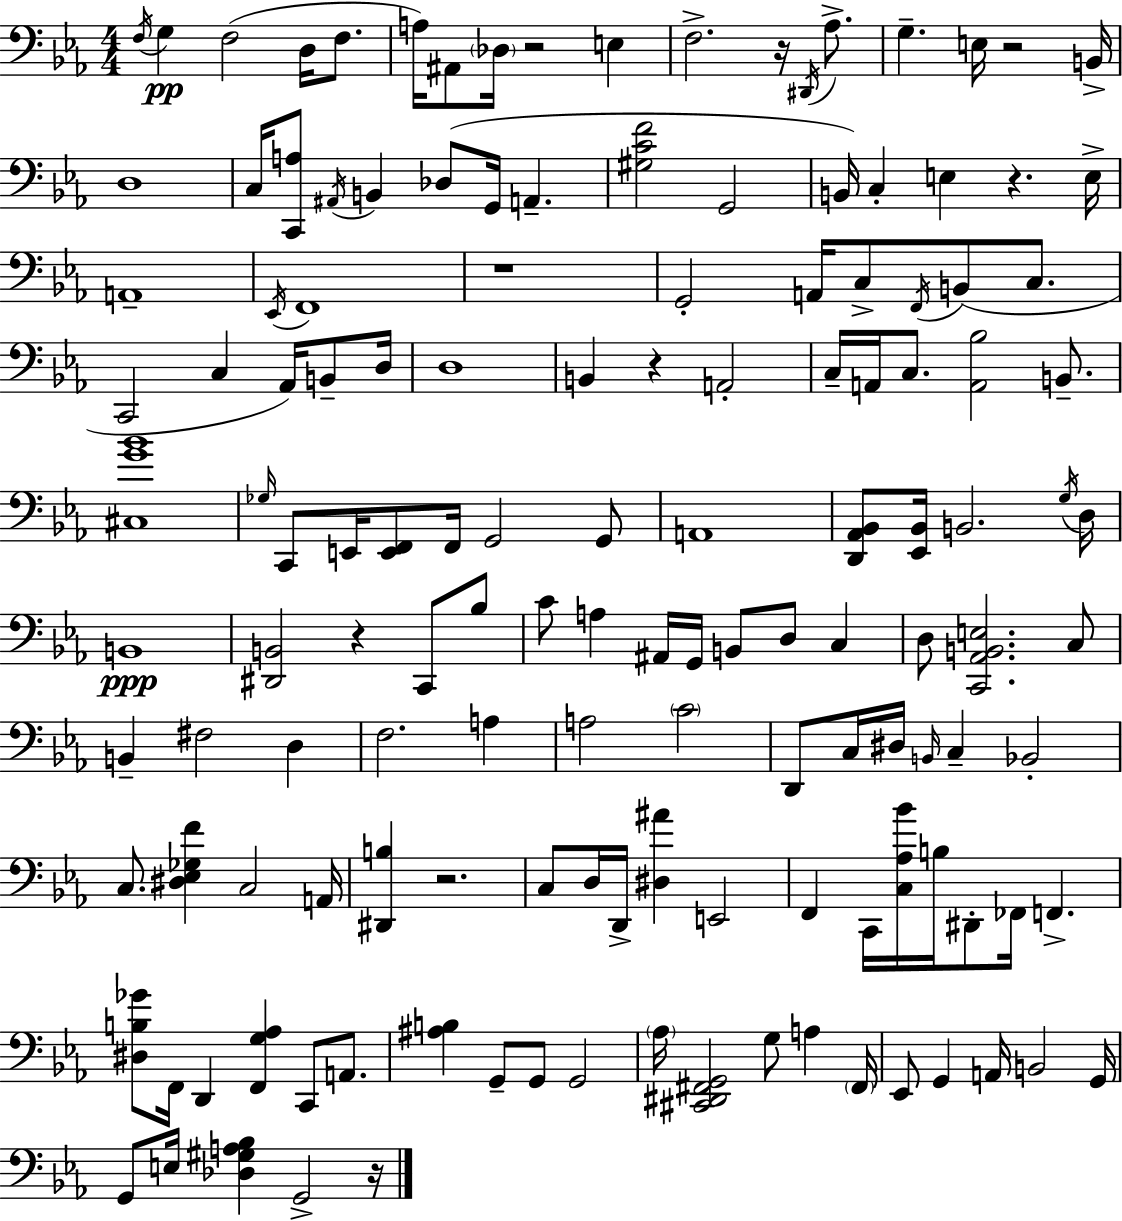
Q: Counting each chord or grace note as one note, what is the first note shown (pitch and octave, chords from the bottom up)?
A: F3